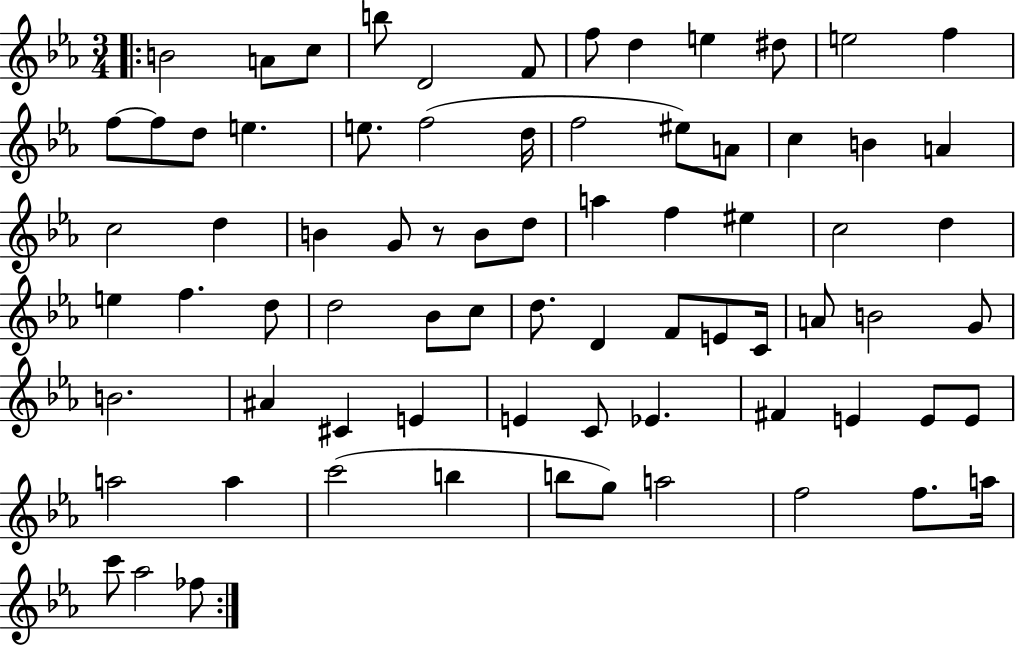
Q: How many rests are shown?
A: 1